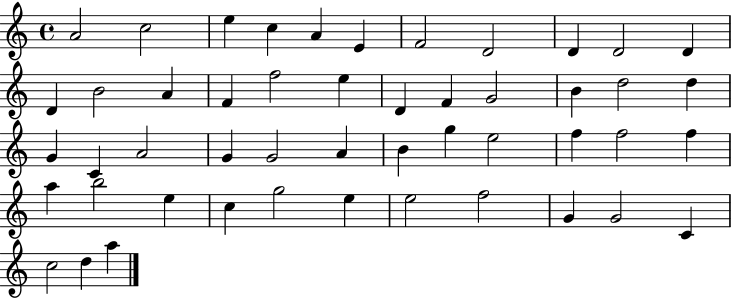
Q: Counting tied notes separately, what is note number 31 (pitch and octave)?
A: G5